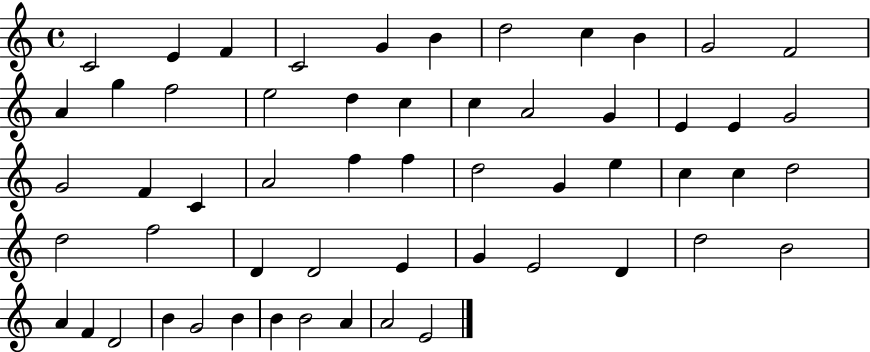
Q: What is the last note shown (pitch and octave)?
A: E4